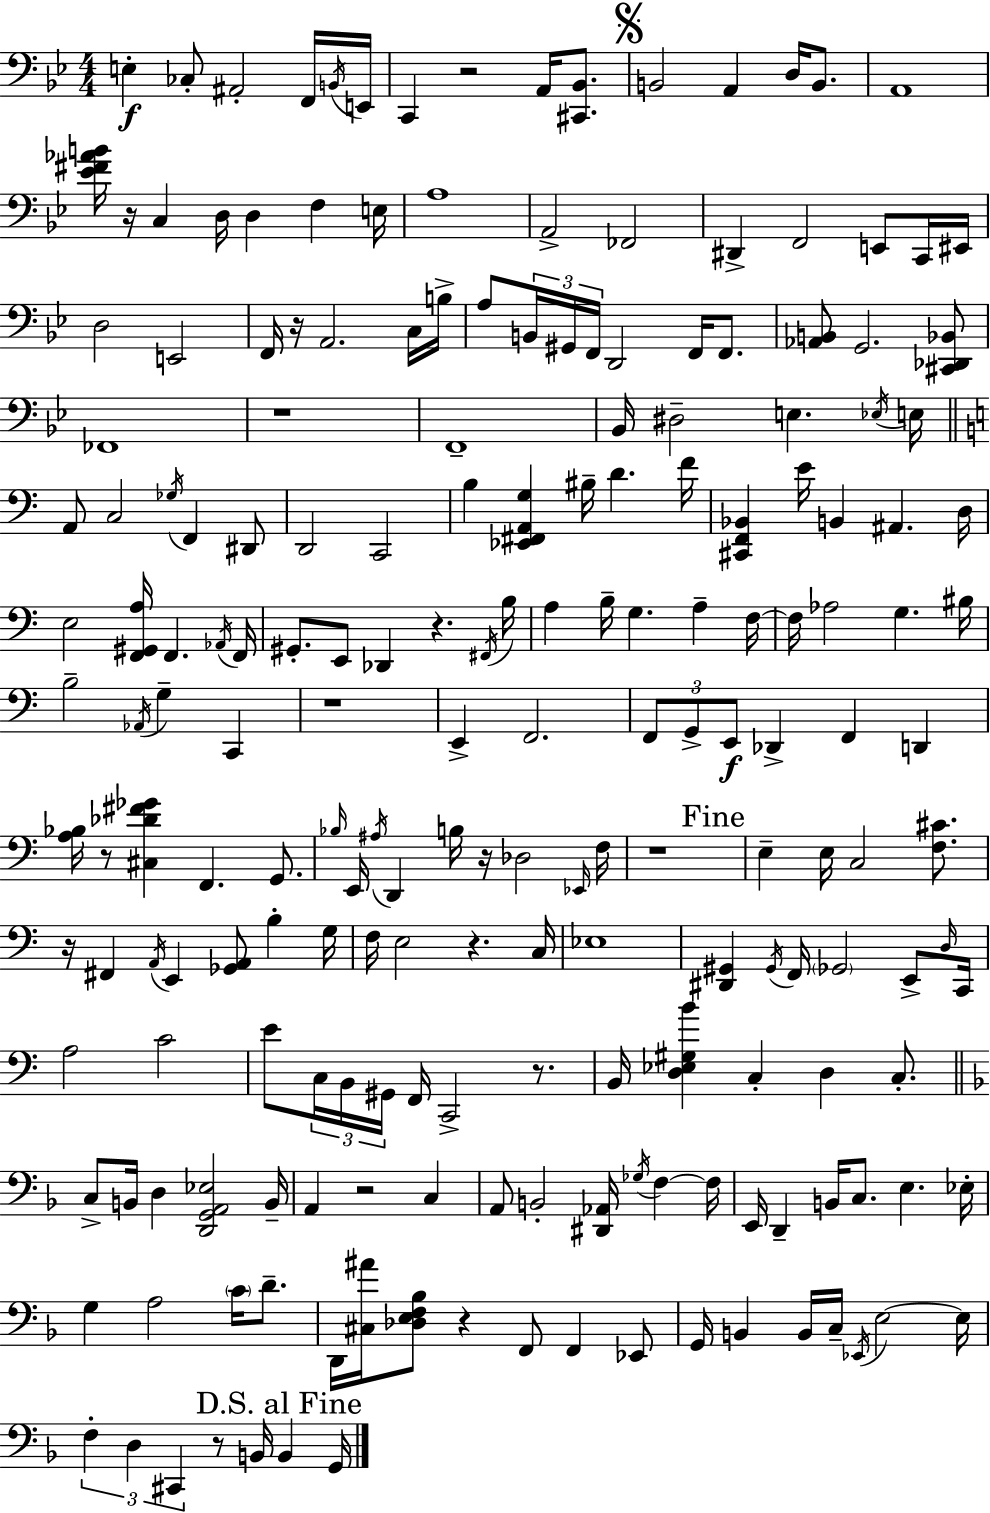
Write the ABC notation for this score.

X:1
T:
M:4/4
L:1/8
K:Gm clef=bass
!f!.=E,2 ._C, .^A,,4 F,,/2 {/=B,,/2} =E,,/2 | C,,2 z4 A,,/2 [^C,,B,,]3/2 !segno!| =B,,4 A,,2 D,/2 =B,,3/2 | A,,8 |
[E^F_A=B]/2 z/2 C,2 D,/2 D,2 =F,2 =E,/2 | A,8 | !accent!A,,4 _F,,4 | !accent!^D,,2 F,,4 =E,, C,,/2 ^E,,/2 |
D,4 =E,,4 | F,,/2 z/2 A,,6 C,/2 !accent!=B,/2 | A, (3=B,,/2 ^G,,/2 F,,/2 D,,4 F,,/2 F,,3/2 | [_A,,=B,,] G,,6 [^C,,_D,,_B,,] |
_F,,8 | z8 | !tenuto!F,,8 | B,,/2 !tenuto!^D,4 =E,3 {/_E,/2} =E,/2 ||
K:C clef=bass
A,, C,4 {/_G,/2} F,,2 ^D,, | D,,4 C,,4 | B,2 [_E,,^F,,A,,G,]2 !tenuto!^B,/2 D3 =F/2 | [^C,,F,,_B,,]2 E/2 =B,,2 ^A,,3 D,/2 |
E,4 [F,,^G,,A,]/2 F,,3 {/_A,,/2} F,,/2 | .^G,,3/2 E,, _D,,2 z3 {/^F,,/2} B,/2 | A,2 !tenuto!B,/2 G,3 !tenuto!A,2 F,/2- | F,/2 _A,4 G,3 ^B,/2 |
!tenuto!B,4 {/_A,,/2} !tenuto!G,2 C,,2 | z8 | !accent!E,,2 F,,6 | (3F,, !accent!G,, !f!E,, !accent!_D,,2 F,,2 =D,,2 |
[A,_B,]/2 z [^C,_D^F_G]2 =F,,3 =G,,3/2 | {_B,/2} E,,/2 {/^A,/2} D,,2 =B,/2 z/2 _D,4 {_E,,/2} F,/2 | z8 "^Fine"| !tenuto!E,2 E,/2 C,4 [F,^C]3/2 |
z/2 ^F,,2 {/A,,/2} E,,2 [_G,,A,,] .B,2 =G,/2 | F,/2 E,4 z3 C,/2 | _E,8 | [^D,,^G,,]2 {/^G,,/2} F,,/2 _G,,4 !accent!E,, {=D,/2} C,,/2 |
A,4 C4 | E (3C,/2 B,,/2 ^G,,/2 F,,/2 !accent!C,,4 z3/2 | B,,/2 [D,_E,^G,B]2 .C,2 D,2 .C,3/2 ||
K:Dm clef=bass
!accent!C, =B,,/2 D,2 [D,,G,,A,,_E,]4 !tenuto!=B,,/2 | A,,2 z4 C,2 | A,, .=B,,4 [^D,,_A,,]/2 {/_G,/2} F,2- F,/2 | E,,/2 !tenuto!D,,2 =B,,/2 C,3/2 E,3 ._E,/2 |
G,2 A,4 C/2 !tenuto!D3/2 | D,,/2 [^C,^A]/2 [_D,E,F,B,] z2 F,, F,,2 _E,, | G,,/2 =B,,2 =B,,/2 !tenuto!C,/2 {/_E,,/2} =E,4- =E,/2 | (3.F,2 D,2 ^C,,2 z =B,,/2 =B,,2 G,,/2 "^D.S. al Fine"|]